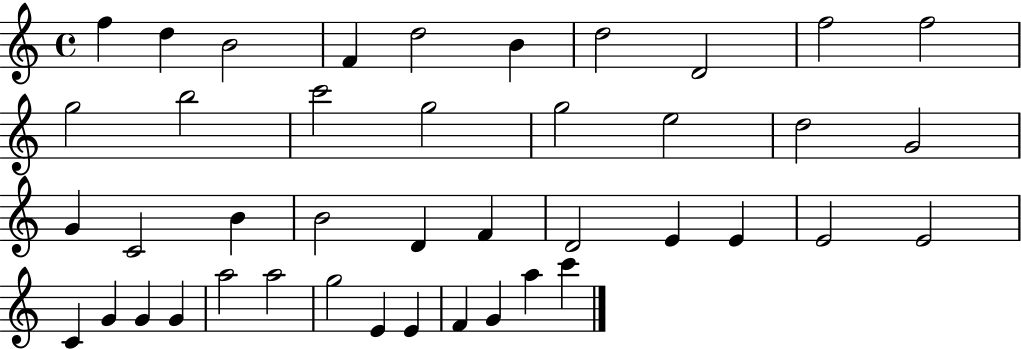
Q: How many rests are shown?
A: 0